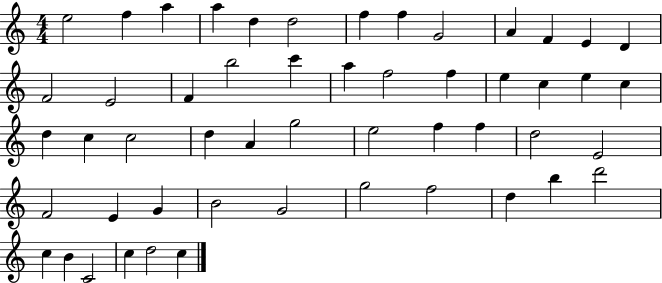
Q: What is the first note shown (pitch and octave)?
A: E5